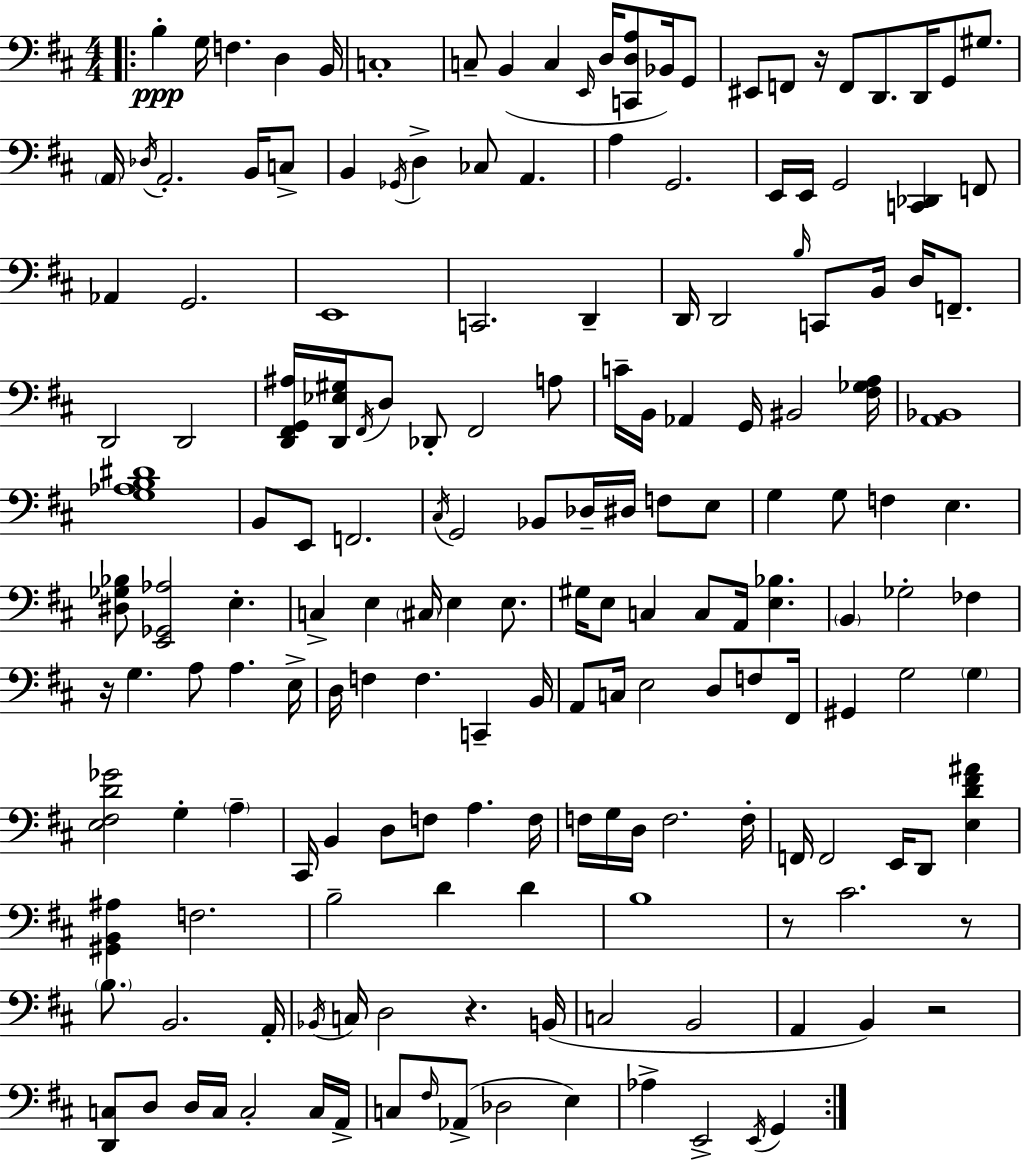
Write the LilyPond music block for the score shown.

{
  \clef bass
  \numericTimeSignature
  \time 4/4
  \key d \major
  \repeat volta 2 { \bar ".|:" b4-.\ppp g16 f4. d4 b,16 | c1-. | c8-- b,4( c4 \grace { e,16 } d16 <c, d a>8 bes,16) g,8 | eis,8 f,8 r16 f,8 d,8. d,16 g,8 gis8. | \break \parenthesize a,16 \acciaccatura { des16 } a,2.-. b,16 c8-> | b,4 \acciaccatura { ges,16 } d4-> ces8 a,4. | a4 g,2. | e,16 e,16 g,2 <c, des,>4 f,8 | \break aes,4 g,2. | e,1 | c,2. d,4-- | d,16 d,2 \grace { b16 } c,8 b,16 d16 f,8.-- | \break d,2 d,2 | <d, fis, g, ais>16 <d, ees gis>16 \acciaccatura { fis,16 } d8 des,8-. fis,2 a8 | c'16-- b,16 aes,4 g,16 bis,2 <fis ges a>16 | <a, bes,>1 | \break <g aes b dis'>1 | b,8 e,8 f,2. | \acciaccatura { cis16 } g,2 bes,8 des16-- dis16 f8 e8 | g4 g8 f4 e4. | \break <dis ges bes>8 <e, ges, aes>2 e4.-. | c4-> e4 \parenthesize cis16 e4 e8. | gis16 e8 c4 c8 a,16 <e bes>4. | \parenthesize b,4 ges2-. fes4 | \break r16 g4. a8 a4. e16-> | d16 f4 f4. c,4-- b,16 | a,8 c16 e2 d8 f8 fis,16 | gis,4 g2 \parenthesize g4 | \break <e fis d' ges'>2 g4-. \parenthesize a4-- | cis,16 b,4 d8 f8 a4. f16 | f16 g16 d16 f2. f16-. | f,16 f,2 e,16 d,8 <e d' fis' ais'>4 | \break <gis, b, ais>4 f2. | b2-- d'4 d'4 | b1 | r8 cis'2. r8 | \break \parenthesize b8. b,2. a,16-. | \acciaccatura { bes,16 } c16 d2 r4. b,16( | c2 b,2 | a,4 b,4) r2 | \break <d, c>8 d8 d16 c16 c2-. c16 a,16-> | c8 \grace { fis16 } aes,8->( des2 e4) | aes4-> e,2-> \acciaccatura { e,16 } g,4 | }
}